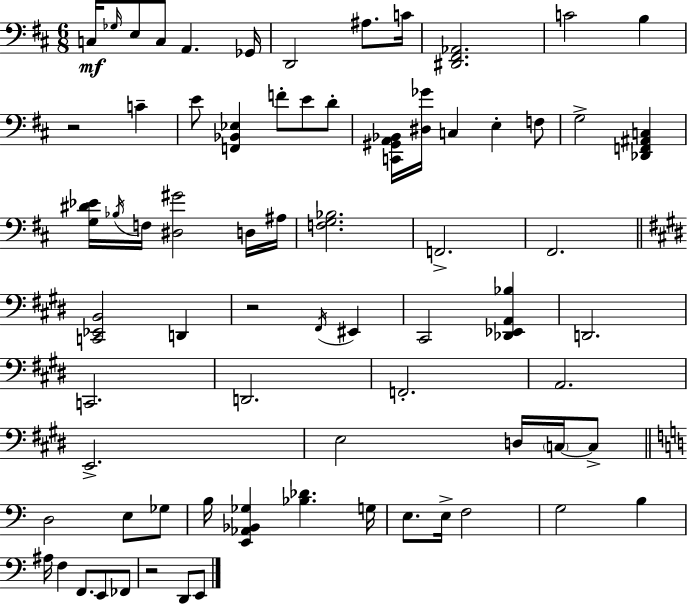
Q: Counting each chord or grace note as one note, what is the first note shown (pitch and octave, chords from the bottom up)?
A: C3